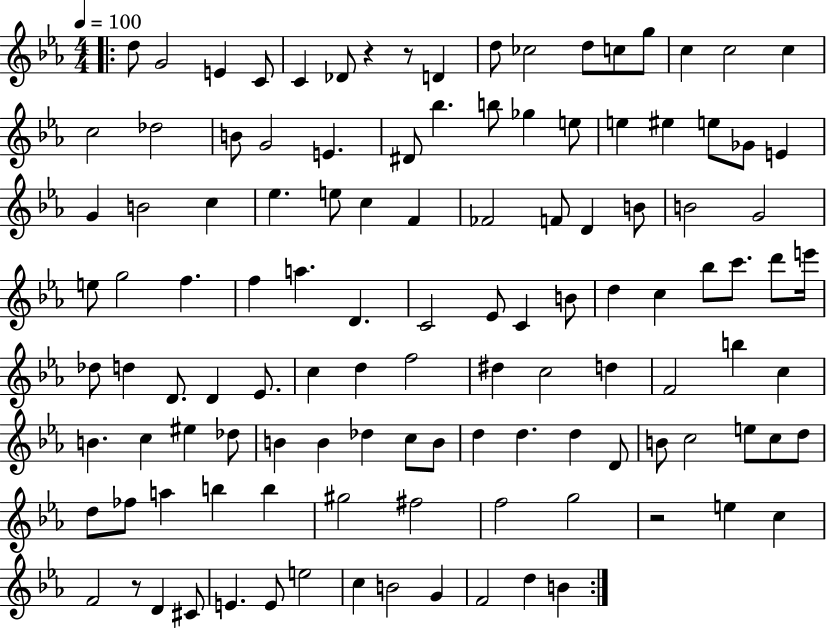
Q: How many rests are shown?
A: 4